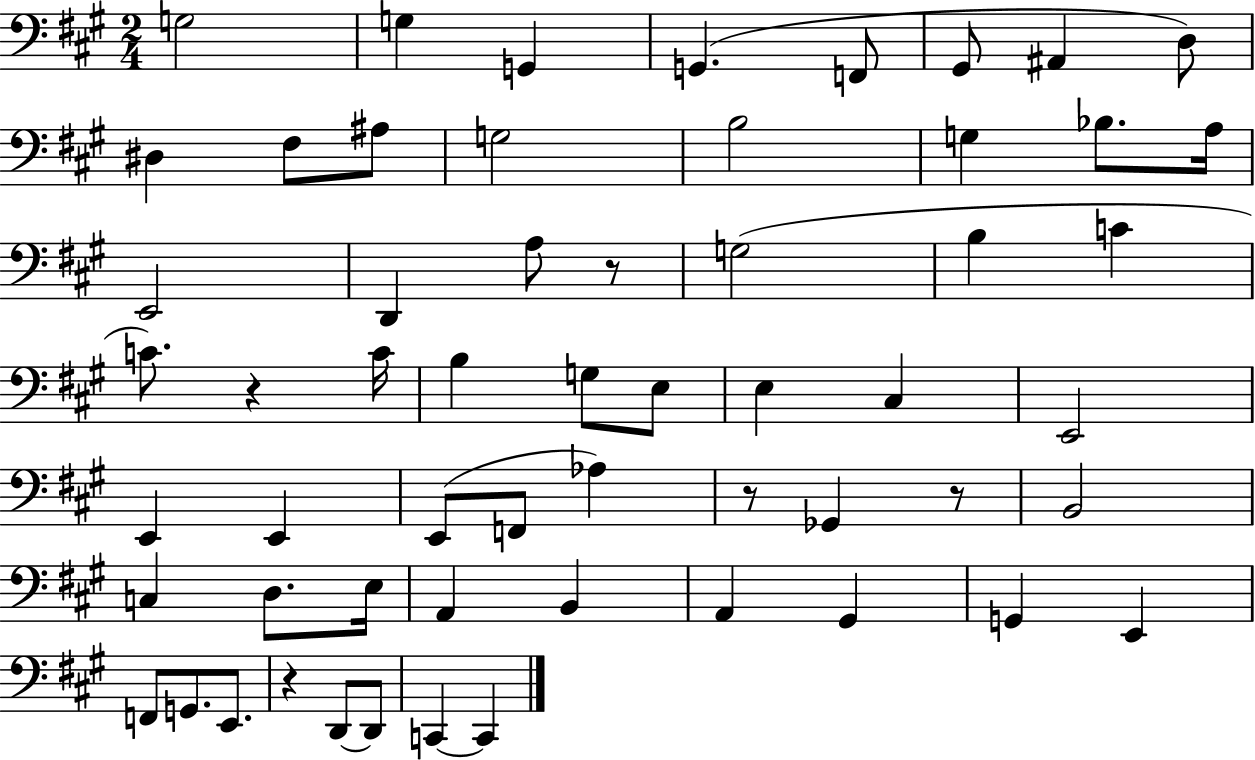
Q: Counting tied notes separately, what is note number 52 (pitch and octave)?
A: C2